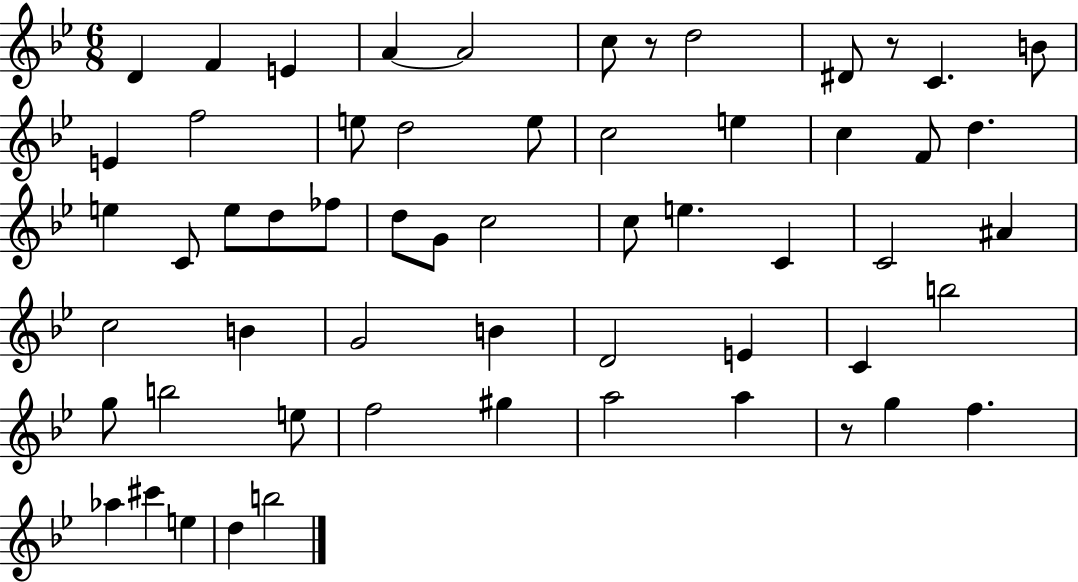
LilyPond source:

{
  \clef treble
  \numericTimeSignature
  \time 6/8
  \key bes \major
  d'4 f'4 e'4 | a'4~ a'2 | c''8 r8 d''2 | dis'8 r8 c'4. b'8 | \break e'4 f''2 | e''8 d''2 e''8 | c''2 e''4 | c''4 f'8 d''4. | \break e''4 c'8 e''8 d''8 fes''8 | d''8 g'8 c''2 | c''8 e''4. c'4 | c'2 ais'4 | \break c''2 b'4 | g'2 b'4 | d'2 e'4 | c'4 b''2 | \break g''8 b''2 e''8 | f''2 gis''4 | a''2 a''4 | r8 g''4 f''4. | \break aes''4 cis'''4 e''4 | d''4 b''2 | \bar "|."
}